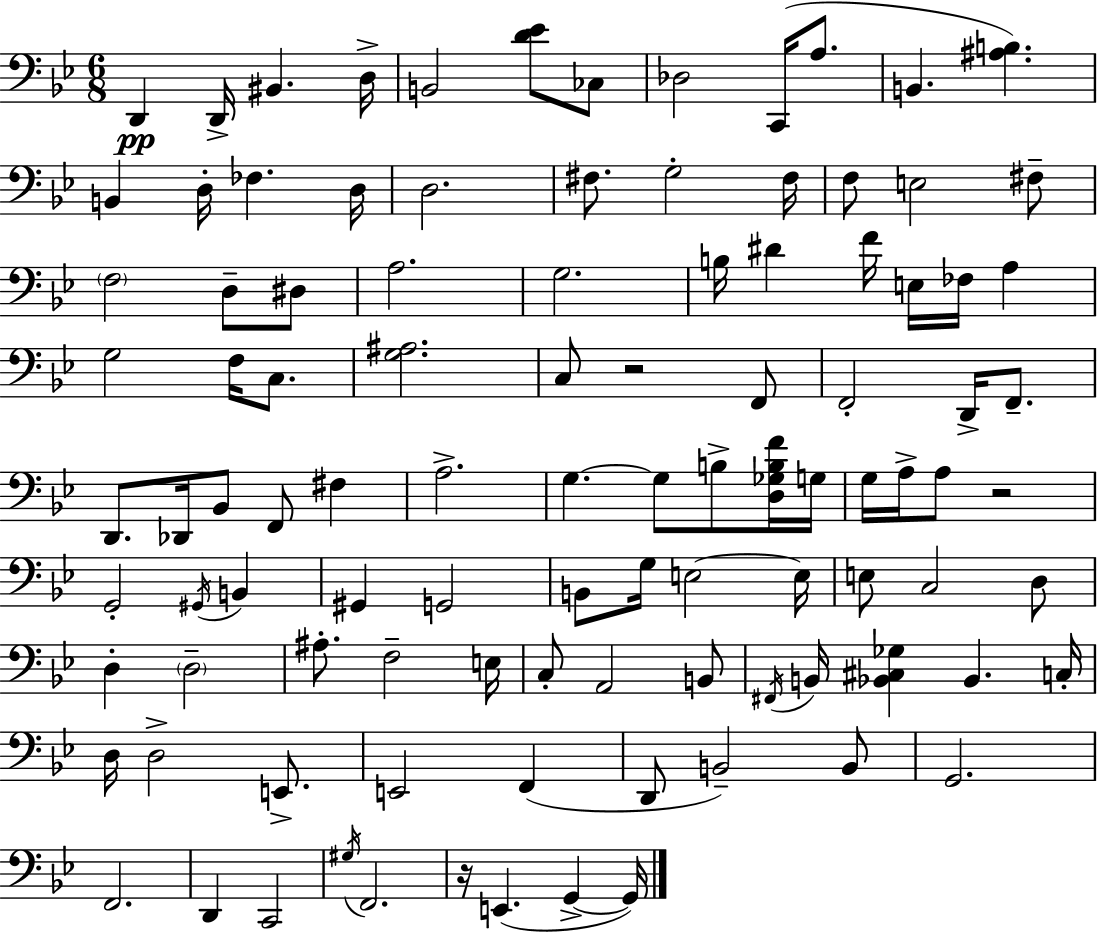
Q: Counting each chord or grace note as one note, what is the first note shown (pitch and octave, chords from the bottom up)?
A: D2